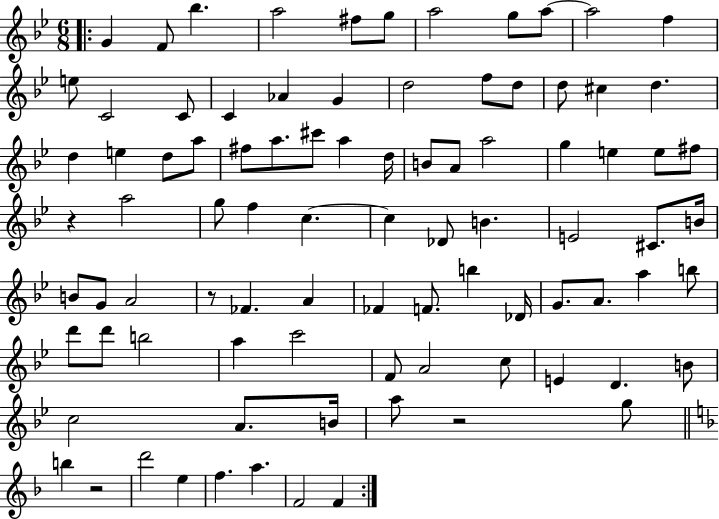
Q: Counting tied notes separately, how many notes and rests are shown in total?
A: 89